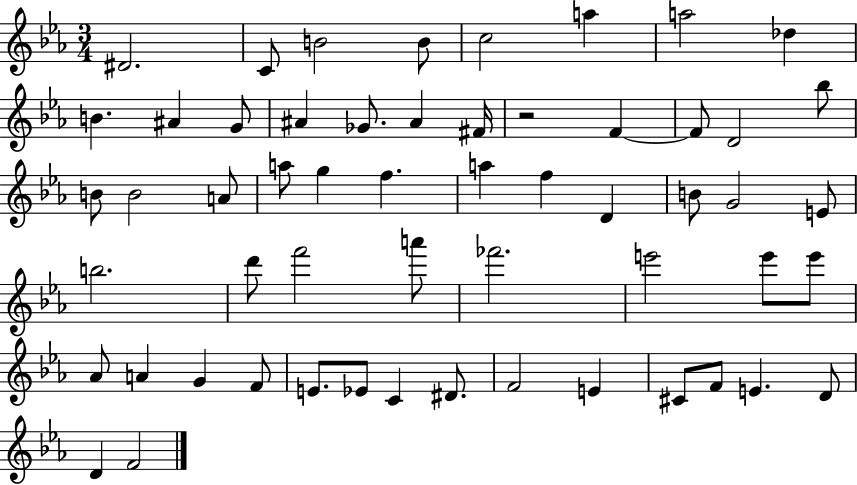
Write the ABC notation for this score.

X:1
T:
M:3/4
L:1/8
K:Eb
^D6 | C =B4 =B | c4 =a2 | =a4 _d2 |
=B3 ^A2 G | ^A2 _G3/2 ^A2 ^F/2 | z4 F2- | F D4 b |
=B =B4 =A | =a g2 f3 | =a2 f2 D2 | =B G4 =E |
=b6 | d' f'4 =a' | _f'6 | =e'4 =e' =e' |
A =A2 G2 F | =E3/2 _E C2 ^D3/2 | F4 =E2 | ^C F =E3 D |
D2 F4 |]